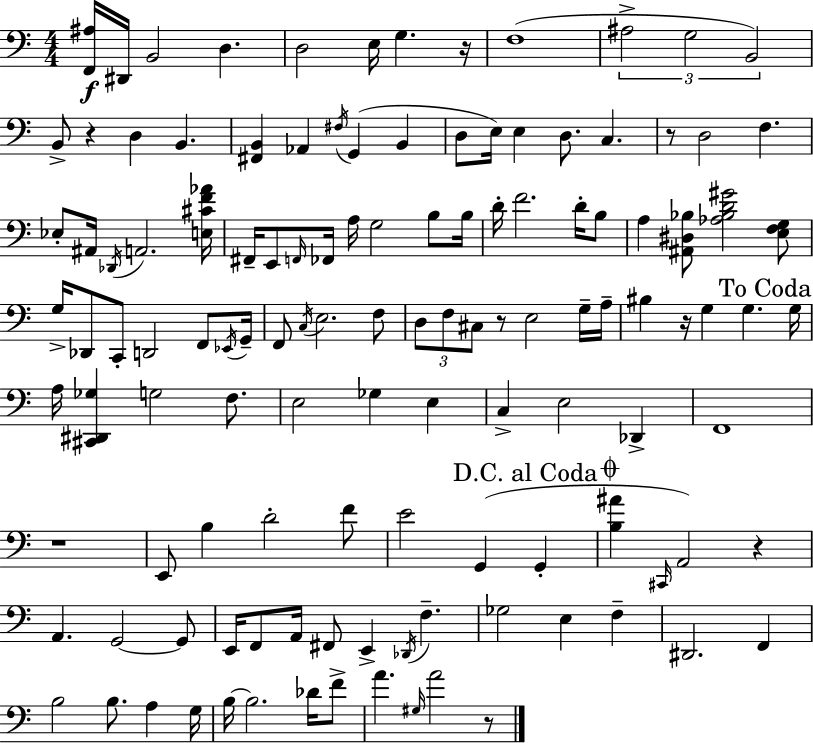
[F2,A#3]/s D#2/s B2/h D3/q. D3/h E3/s G3/q. R/s F3/w 3(A#3/h G3/h B2/h) B2/e R/q D3/q B2/q. [F#2,B2]/q Ab2/q {F#3/s} G2/q B2/q D3/e E3/s E3/q D3/e. C3/q. R/e D3/h F3/q. Eb3/e A#2/s {Db2/s} A2/h. [E3,C#4,F4,Ab4]/s F#2/s E2/e {F2/s} Fb2/s A3/s G3/h B3/e B3/s D4/s F4/h. D4/s B3/e A3/q [A#2,D#3,Bb3]/e [Ab3,Bb3,D4,G#4]/h [E3,F3,G3]/e G3/s Db2/e C2/e D2/h F2/e {Eb2/s} G2/s F2/e {C3/s} E3/h. F3/e 3(D3/e F3/e C#3/e) R/e E3/h G3/s A3/s B#3/q R/s G3/q G3/q. G3/s A3/s [C#2,D#2,Gb3]/q G3/h F3/e. E3/h Gb3/q E3/q C3/q E3/h Db2/q F2/w R/w E2/e B3/q D4/h F4/e E4/h G2/q G2/q [B3,A#4]/q {C#2/s} A2/h R/q A2/q. G2/h G2/e E2/s F2/e A2/s F#2/e E2/q {Db2/s} F3/q. Gb3/h E3/q F3/q D#2/h. F2/q B3/h B3/e. A3/q G3/s B3/s B3/h. Db4/s F4/e A4/q. {G#3/s} A4/h R/e